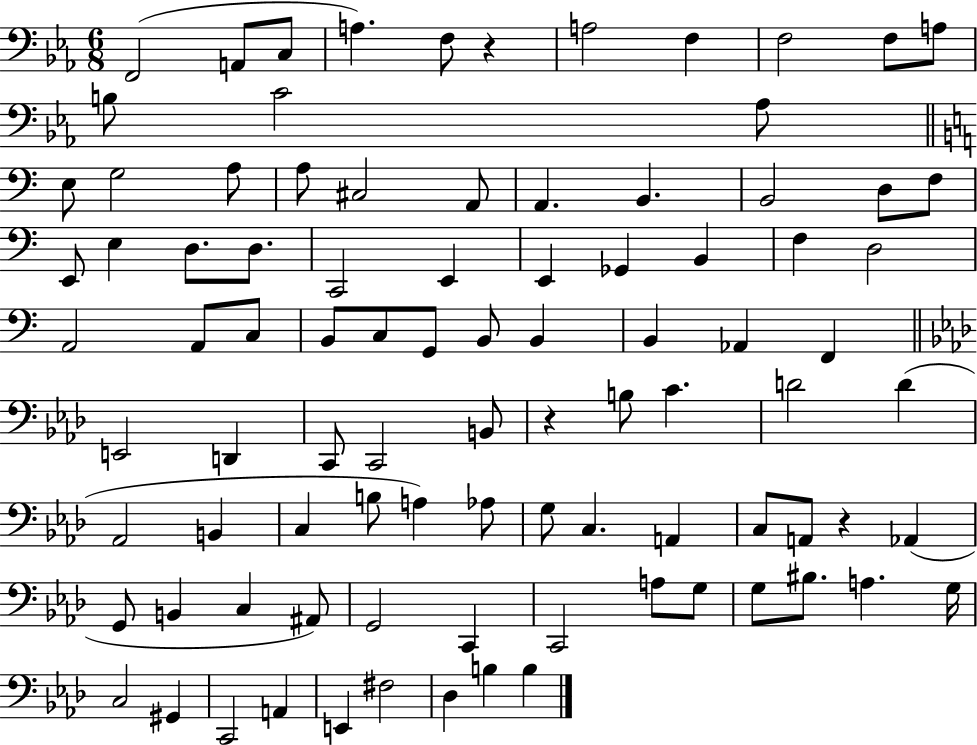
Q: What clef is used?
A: bass